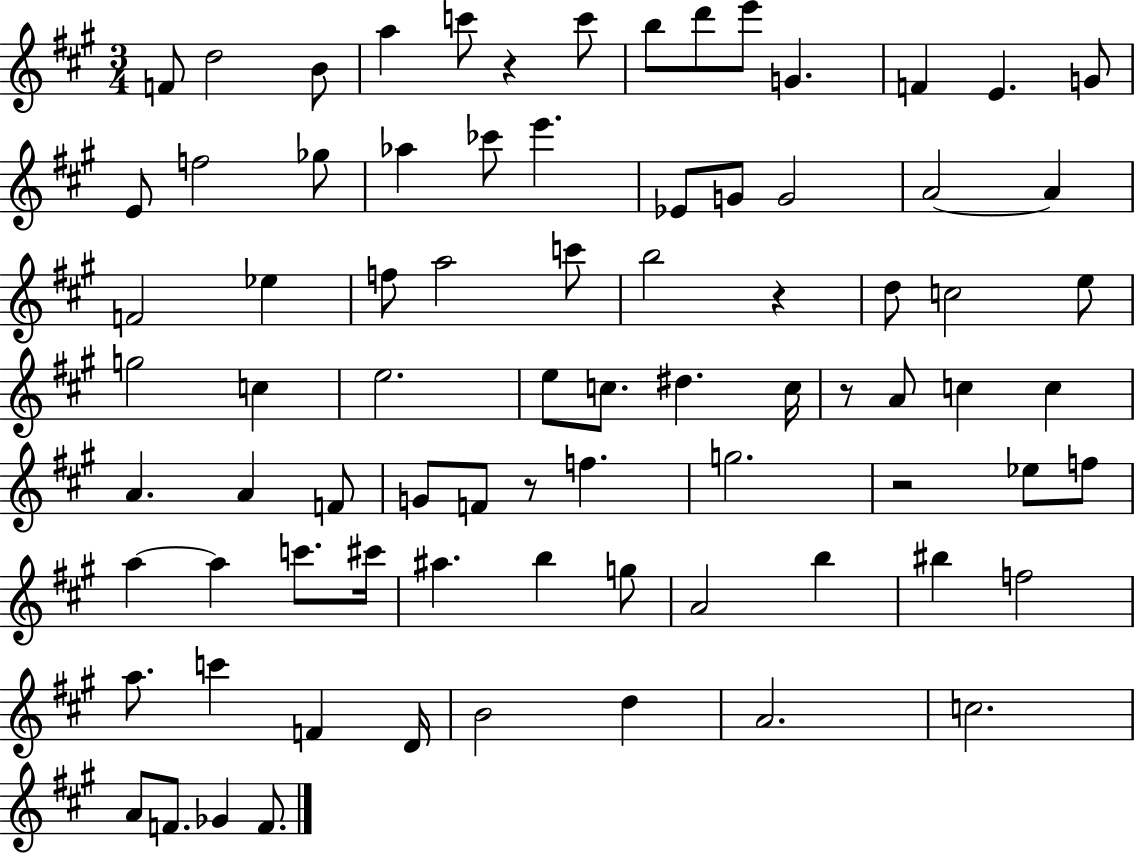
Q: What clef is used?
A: treble